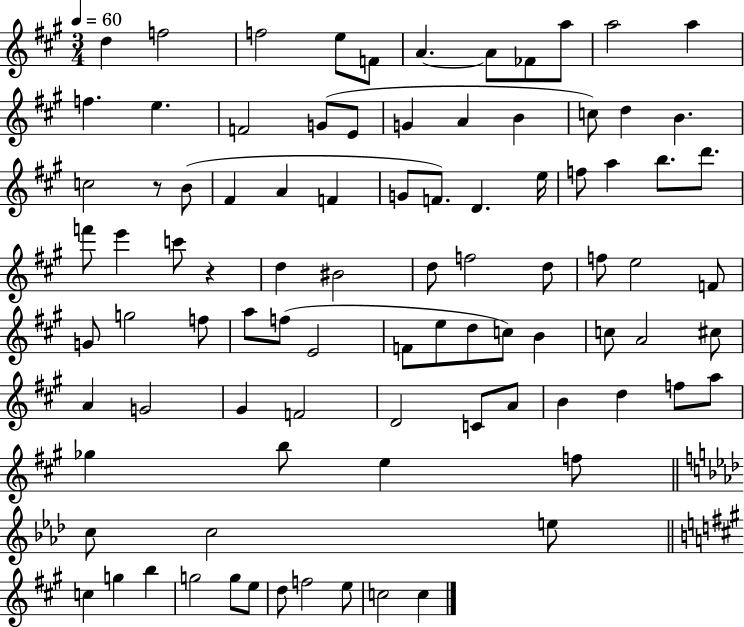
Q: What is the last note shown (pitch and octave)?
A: C5